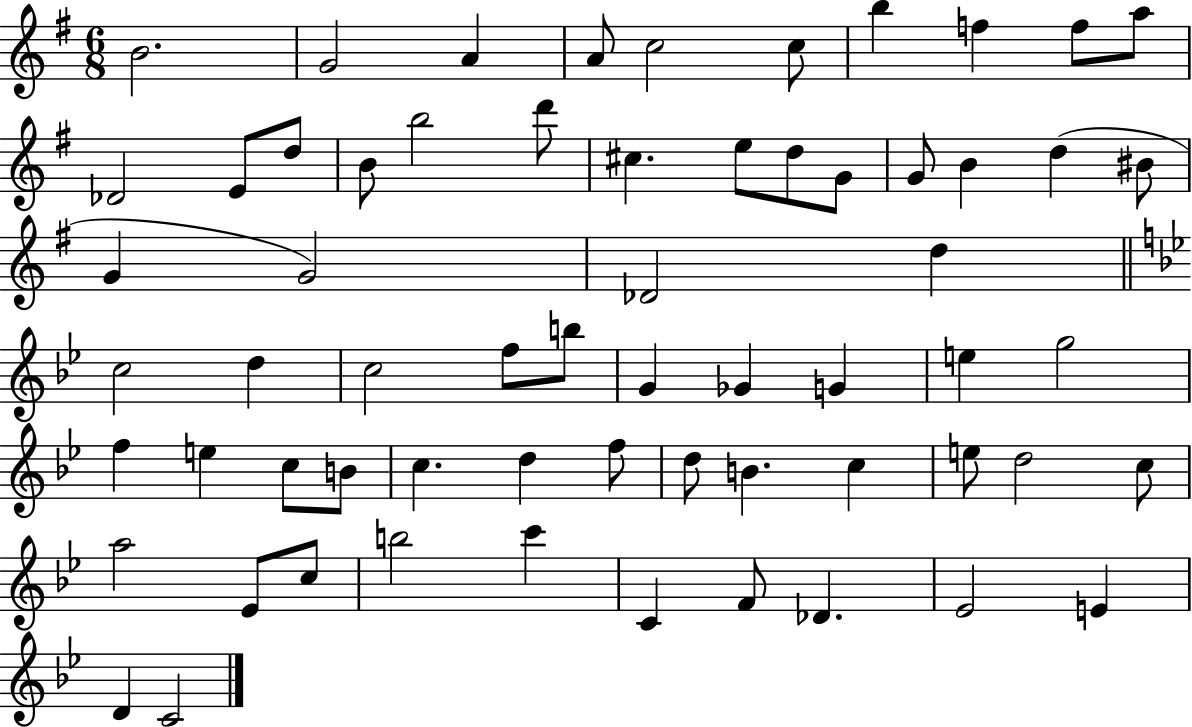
B4/h. G4/h A4/q A4/e C5/h C5/e B5/q F5/q F5/e A5/e Db4/h E4/e D5/e B4/e B5/h D6/e C#5/q. E5/e D5/e G4/e G4/e B4/q D5/q B#4/e G4/q G4/h Db4/h D5/q C5/h D5/q C5/h F5/e B5/e G4/q Gb4/q G4/q E5/q G5/h F5/q E5/q C5/e B4/e C5/q. D5/q F5/e D5/e B4/q. C5/q E5/e D5/h C5/e A5/h Eb4/e C5/e B5/h C6/q C4/q F4/e Db4/q. Eb4/h E4/q D4/q C4/h